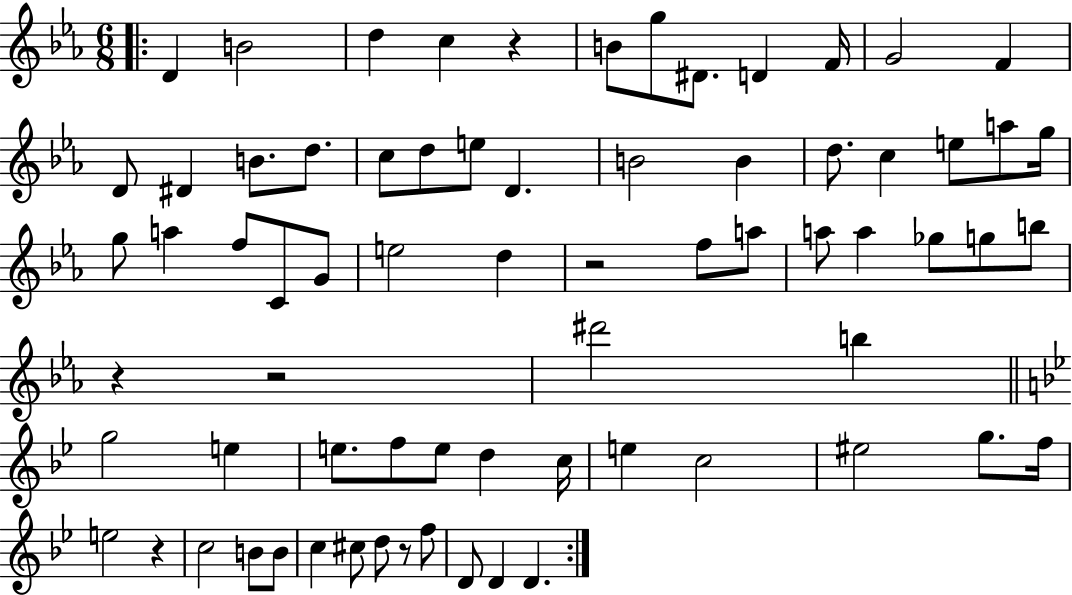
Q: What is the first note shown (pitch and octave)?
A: D4